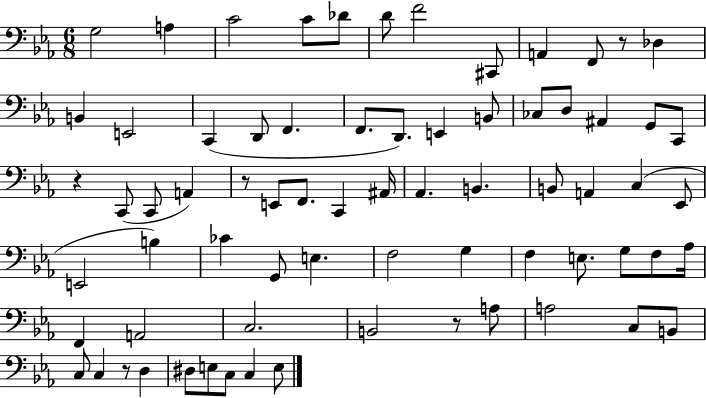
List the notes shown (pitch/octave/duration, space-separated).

G3/h A3/q C4/h C4/e Db4/e D4/e F4/h C#2/e A2/q F2/e R/e Db3/q B2/q E2/h C2/q D2/e F2/q. F2/e. D2/e. E2/q B2/e Cb3/e D3/e A#2/q G2/e C2/e R/q C2/e C2/e A2/q R/e E2/e F2/e. C2/q A#2/s Ab2/q. B2/q. B2/e A2/q C3/q Eb2/e E2/h B3/q Cb4/q G2/e E3/q. F3/h G3/q F3/q E3/e. G3/e F3/e Ab3/s F2/q A2/h C3/h. B2/h R/e A3/e A3/h C3/e B2/e C3/e C3/q R/e D3/q D#3/e E3/e C3/e C3/q E3/e